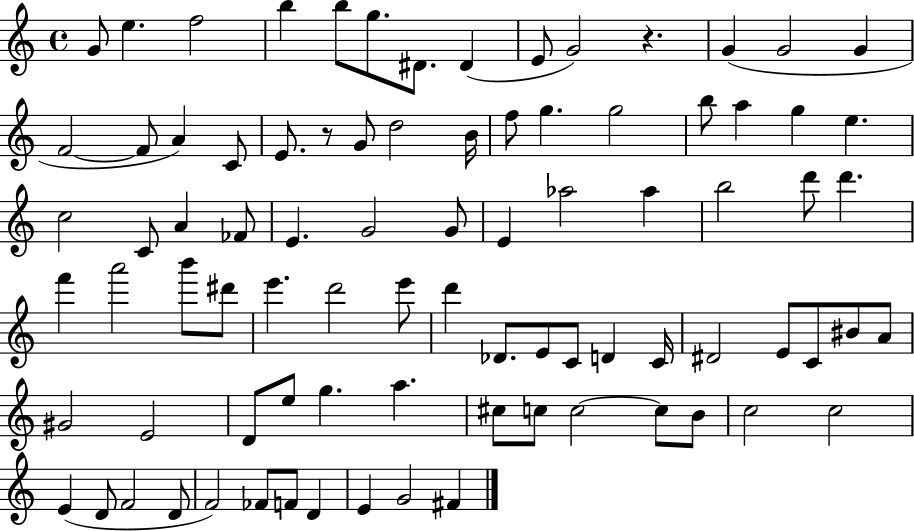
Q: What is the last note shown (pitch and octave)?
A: F#4